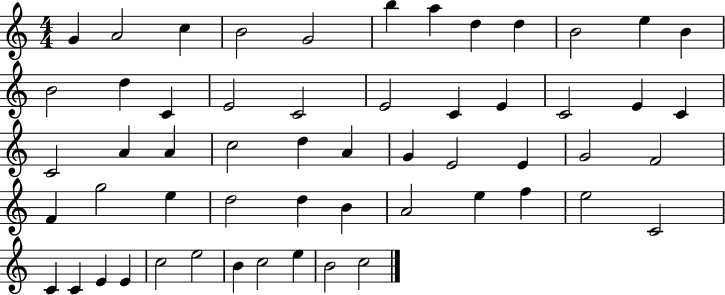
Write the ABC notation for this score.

X:1
T:
M:4/4
L:1/8
K:C
G2 A4 c2 | B4 G4 | b2 a2 d2 d2 | B4 e2 B2 |
B4 d2 C2 | E4 C4 | E4 C2 E2 | C4 E2 C2 |
C4 A2 A2 | c4 d2 A2 | G2 E4 E2 | G4 F4 |
F2 g4 e2 | d4 d2 B2 | A4 e2 f2 | e4 C4 |
C2 C2 E2 E2 | c4 e4 | B2 c4 e2 | B4 c4 |]